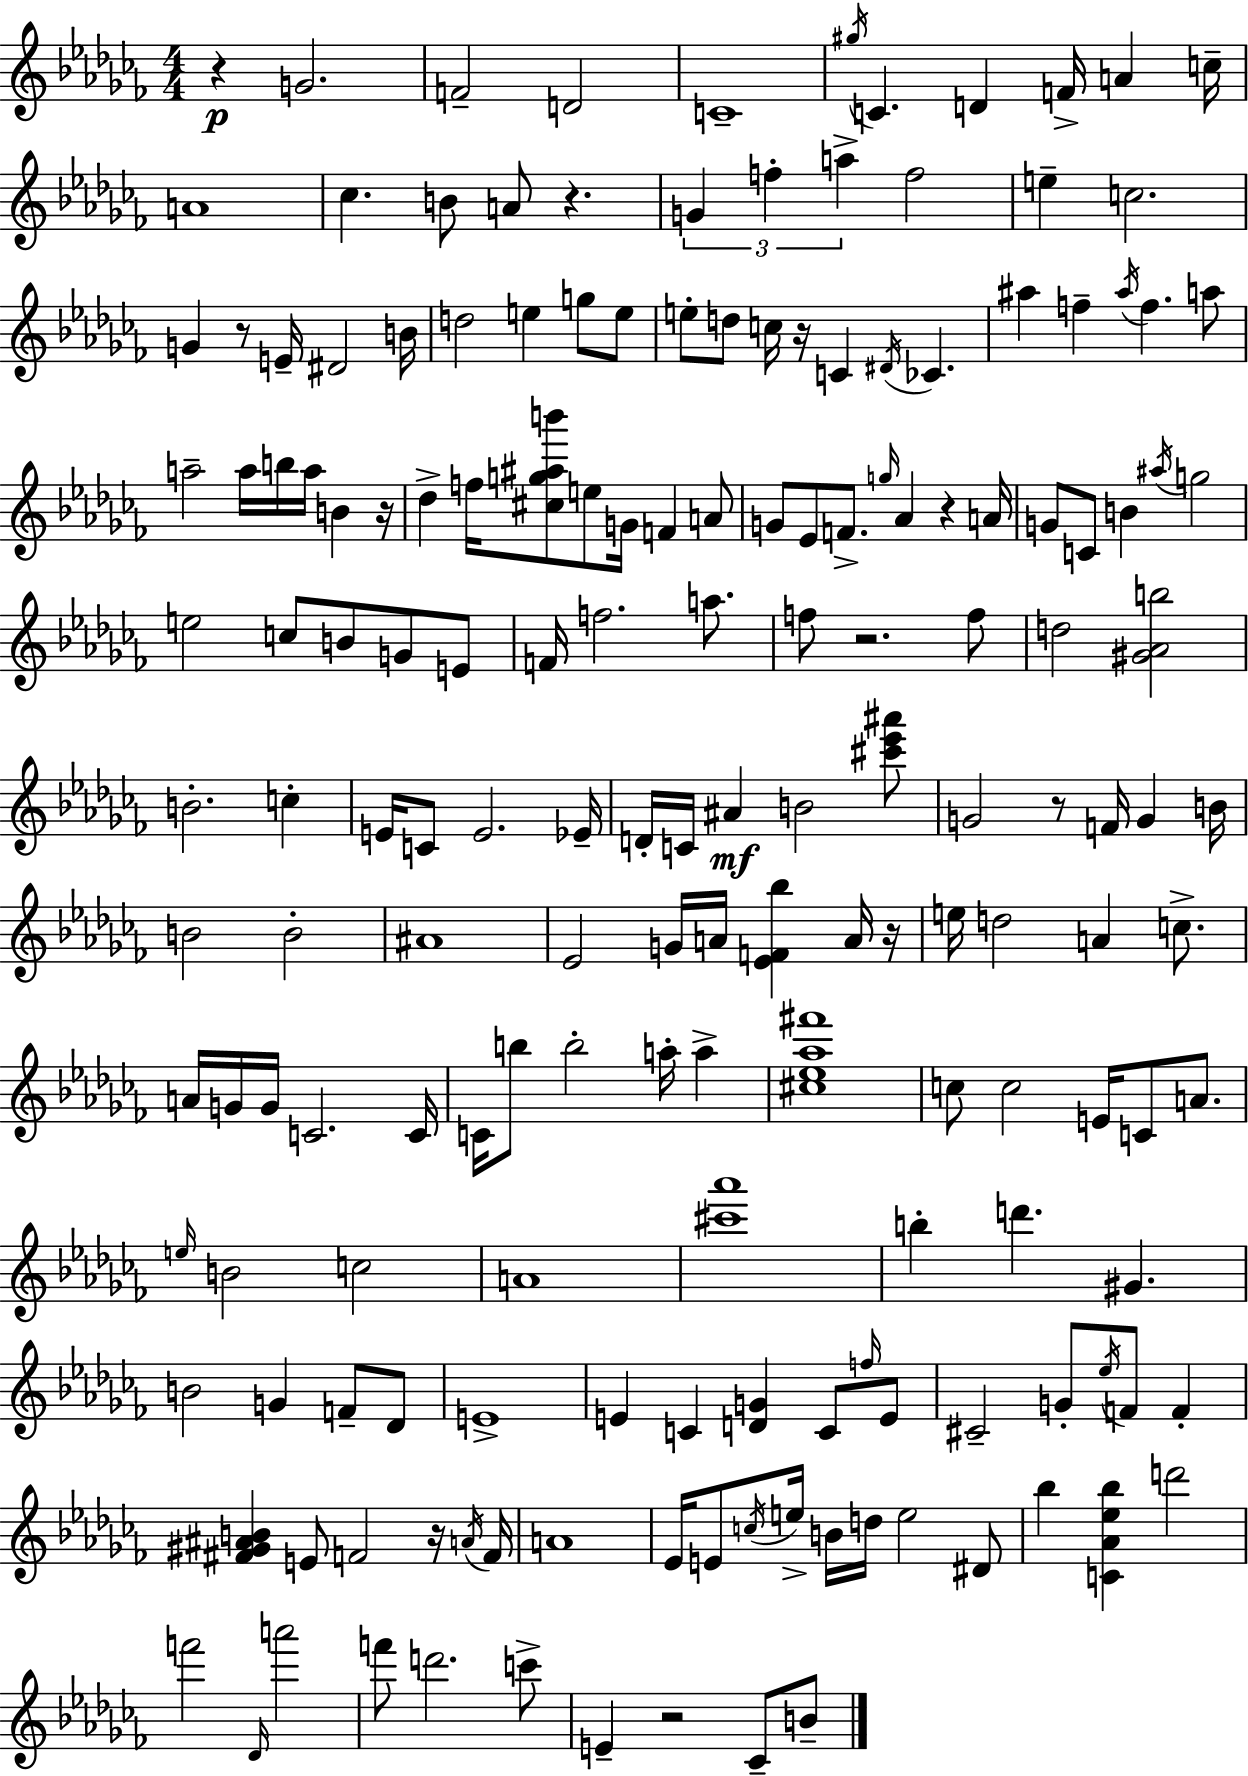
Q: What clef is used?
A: treble